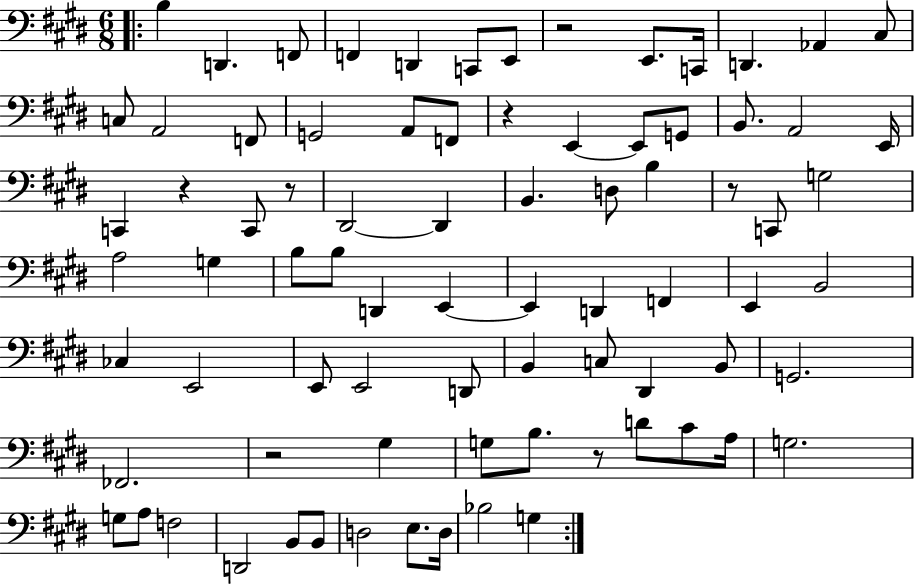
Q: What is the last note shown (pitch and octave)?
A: G3